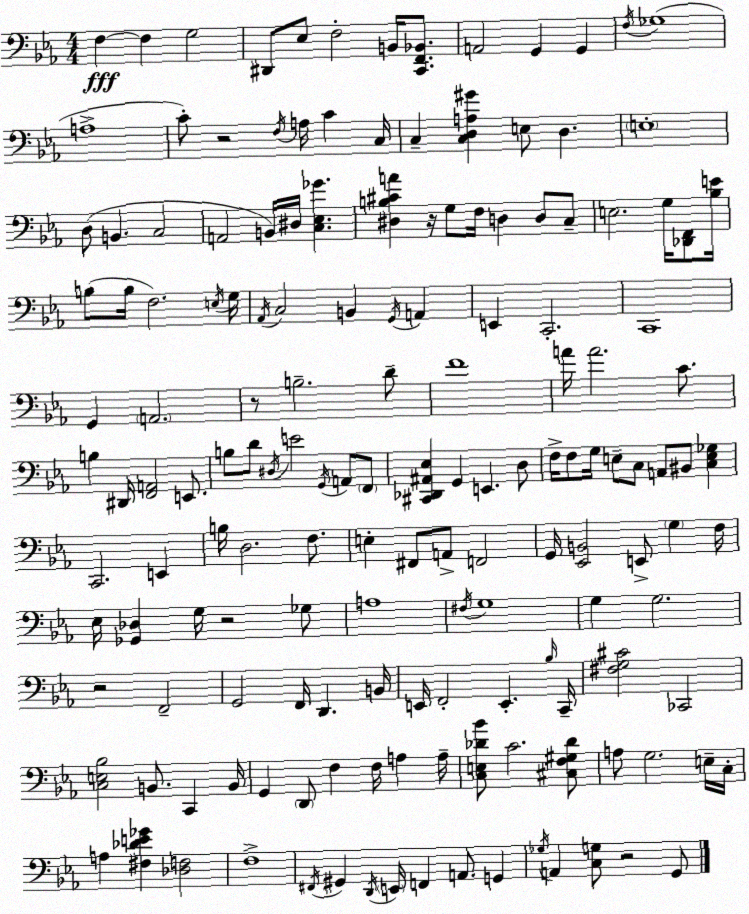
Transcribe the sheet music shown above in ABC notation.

X:1
T:
M:4/4
L:1/8
K:Eb clef=bass
!fff!F,2- F,2 G,4 | ^D,, E, .F,4 =B,,/2 [C,,F,,_B,,]3/2 | =A,,4 G,,2 G,,2 | {/F,/2} (_G,8 |
!accent!=A,8 | .C) z4 {/F,/2} =A,/2 C2 C,/2 | !tenuto!C,2 [C,D,=A,^G]2 =E, D,3 | .=E,8 |
(D, =B,,3 C,4 | =A,,4 =B,,/2) ^D,/2 [C,E,_G]3 | [^D,=B,^C=A]2 z/2 G, F,/2 =D,2 =D, !tenuto!=C, | =E,6 G,/2 [_D,,F,,] [B,=E]/2 |
(=B, =B,/2 F,6) {/=E,/2} G,/2 | {/A,,/2} C,4 =B,,2 {/G,,/2} =A,,2 | =E,,2 .C,,6 | C,,8 |
G,,2 =A,,6 | z !tenuto!=B,6 !tenuto!D | F8 | =A/2 =A6 C3/2 |
=B,2 ^D,,/2 [F,,=A,,]4 =E,,3/2 | =B, D {/^D,/2} =E4 {/G,,/2} =A,, F,, | [^C,,_D,,^A,,E,]2 G,,2 =E,,3 =D, | !accent!F,/2 F, G,/2 !tenuto!=E, C, =A,, ^B,, [C,=E,_G,]2 |
C,,6 =E,,2 | =B,/2 D,6 F,3/2 | .=E,2 ^F,, !accent!=A,, =F,,4 | G,,/2 [E,,=B,,]4 !accent!=E,, G,2 F,/2 |
E,/2 [_G,,_D,]2 =G,/2 z4 _G, | =A,8 | {/^F,/2} G,8 | G,2 G,6 |
z4 !tenuto!F,,4 | G,,4 F,,/2 D,,3 =B,,/2 | =E,,/2 .F,,4 .=E,,3 {B,/2} !tenuto!C,,/2 | [^F,G,^C]4 _C,,4 |
[C,=E,B,]4 =B,,3/2 C,,2 =B,,/2 | G,,2 D,, F,2 F,/2 =A,2 !tenuto!=A,/2 | [C,=E,_DB] C6 [^C,F,^G,_D] | =A, G,6 !tenuto!=E,/2 .C,/2 |
=A,2 [^F,_D=E_G]2 [_D,=F,]4 | !accent!F,8 | {/^F,,/2} ^G,,2 {/D,,/2} =E,,/2 =F,,2 =A,,3/2 =G,,2 | {/_G,/2} =A,,2 [C,=G,] z4 =G,, |]